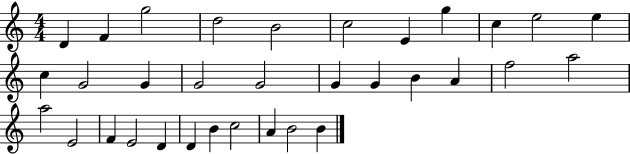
X:1
T:
M:4/4
L:1/8
K:C
D2 F2 g4 | d4 B4 | c4 E2 g2 | c2 e4 e2 |
c2 G4 G2 | G4 G4 | G2 G2 B2 A2 | f4 a4 |
a4 E4 | F2 E4 D2 | D2 B2 c4 | A2 B4 B2 |]